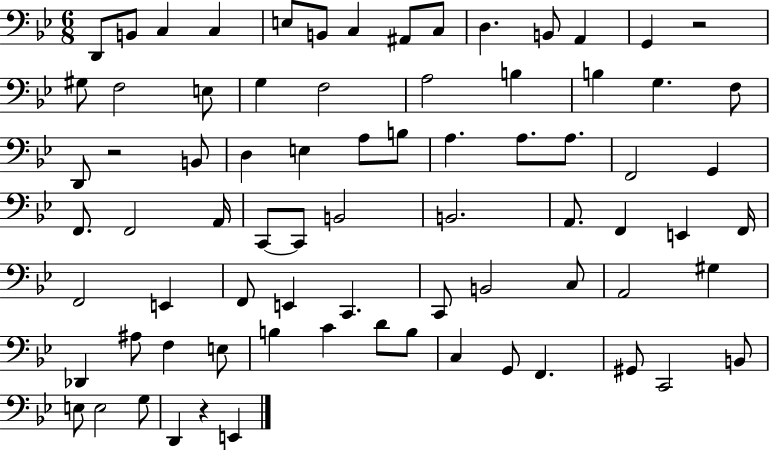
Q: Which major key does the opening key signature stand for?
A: Bb major